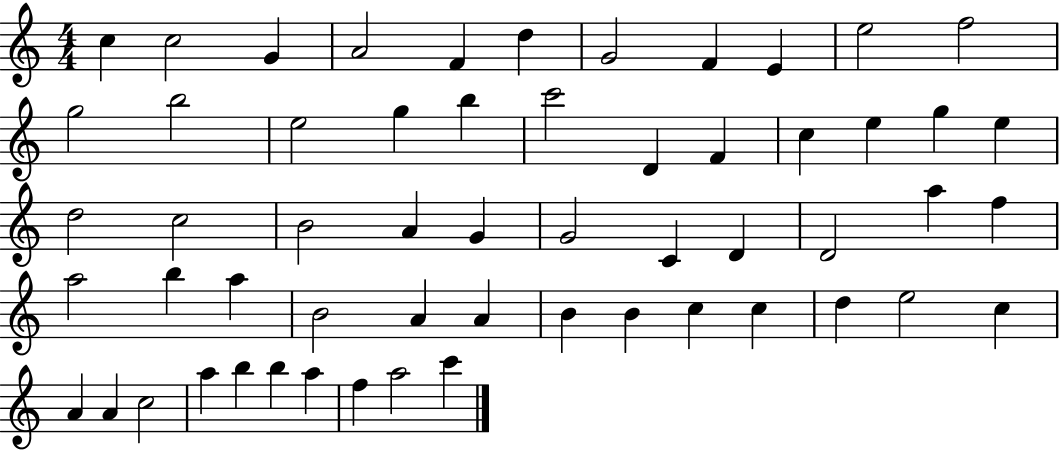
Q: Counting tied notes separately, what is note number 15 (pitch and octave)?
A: G5